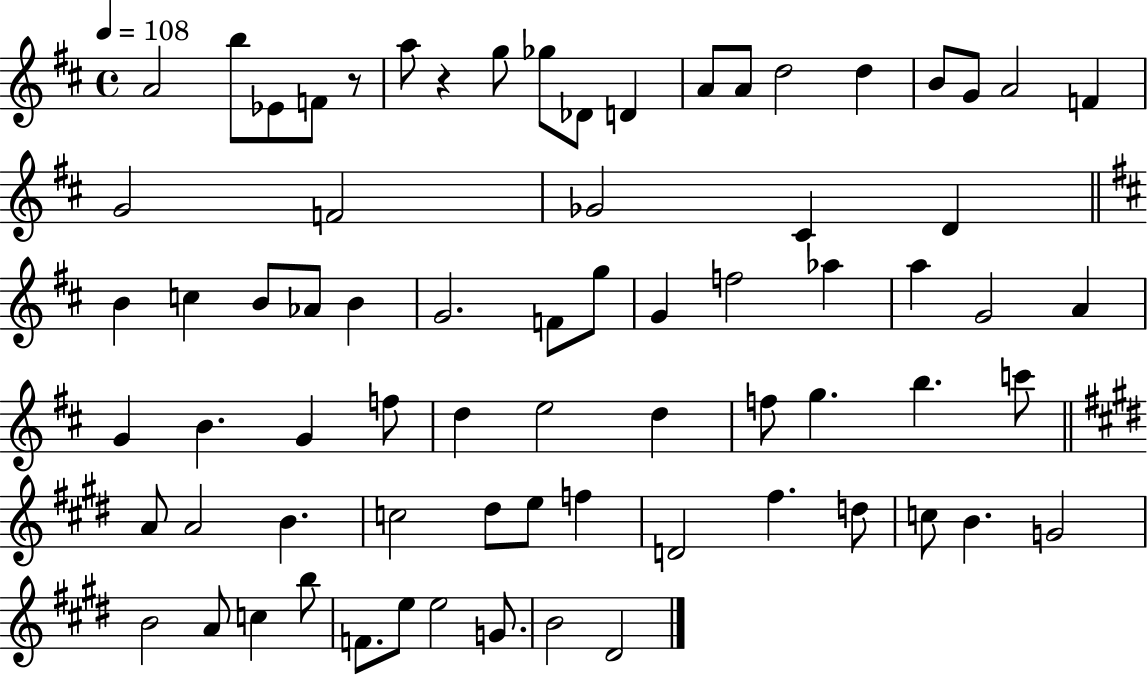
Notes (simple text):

A4/h B5/e Eb4/e F4/e R/e A5/e R/q G5/e Gb5/e Db4/e D4/q A4/e A4/e D5/h D5/q B4/e G4/e A4/h F4/q G4/h F4/h Gb4/h C#4/q D4/q B4/q C5/q B4/e Ab4/e B4/q G4/h. F4/e G5/e G4/q F5/h Ab5/q A5/q G4/h A4/q G4/q B4/q. G4/q F5/e D5/q E5/h D5/q F5/e G5/q. B5/q. C6/e A4/e A4/h B4/q. C5/h D#5/e E5/e F5/q D4/h F#5/q. D5/e C5/e B4/q. G4/h B4/h A4/e C5/q B5/e F4/e. E5/e E5/h G4/e. B4/h D#4/h